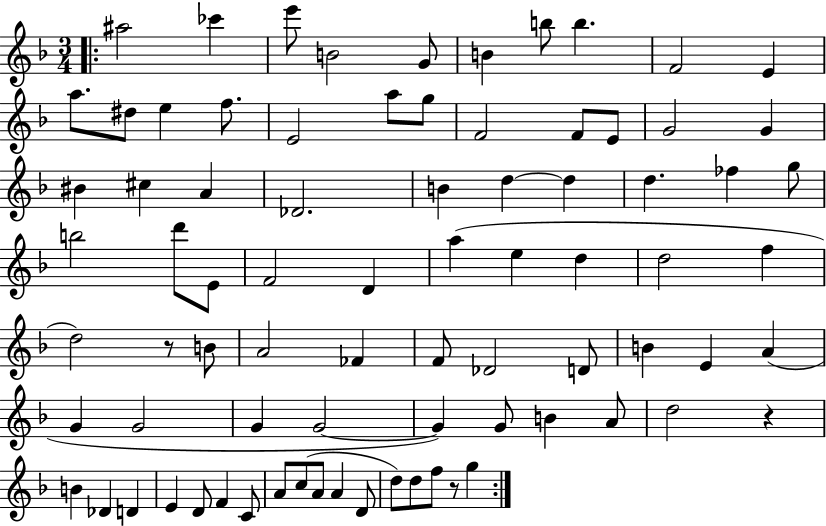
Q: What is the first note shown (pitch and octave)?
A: A#5